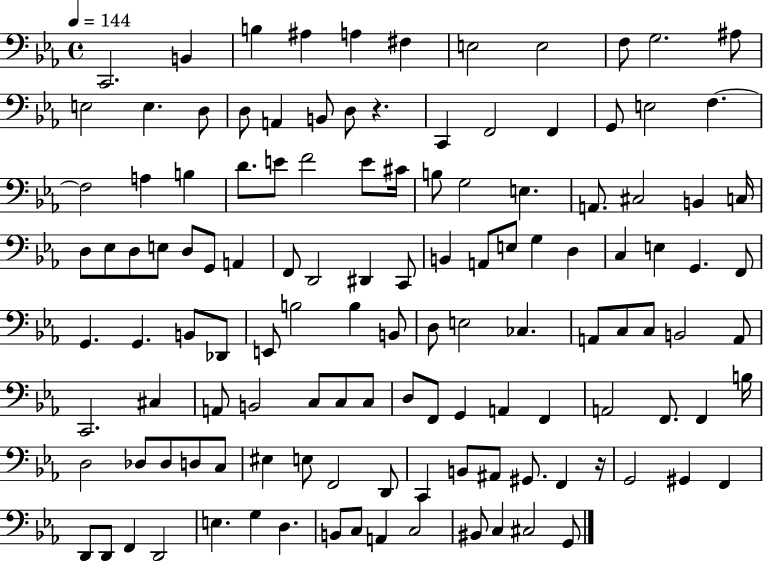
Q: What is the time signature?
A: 4/4